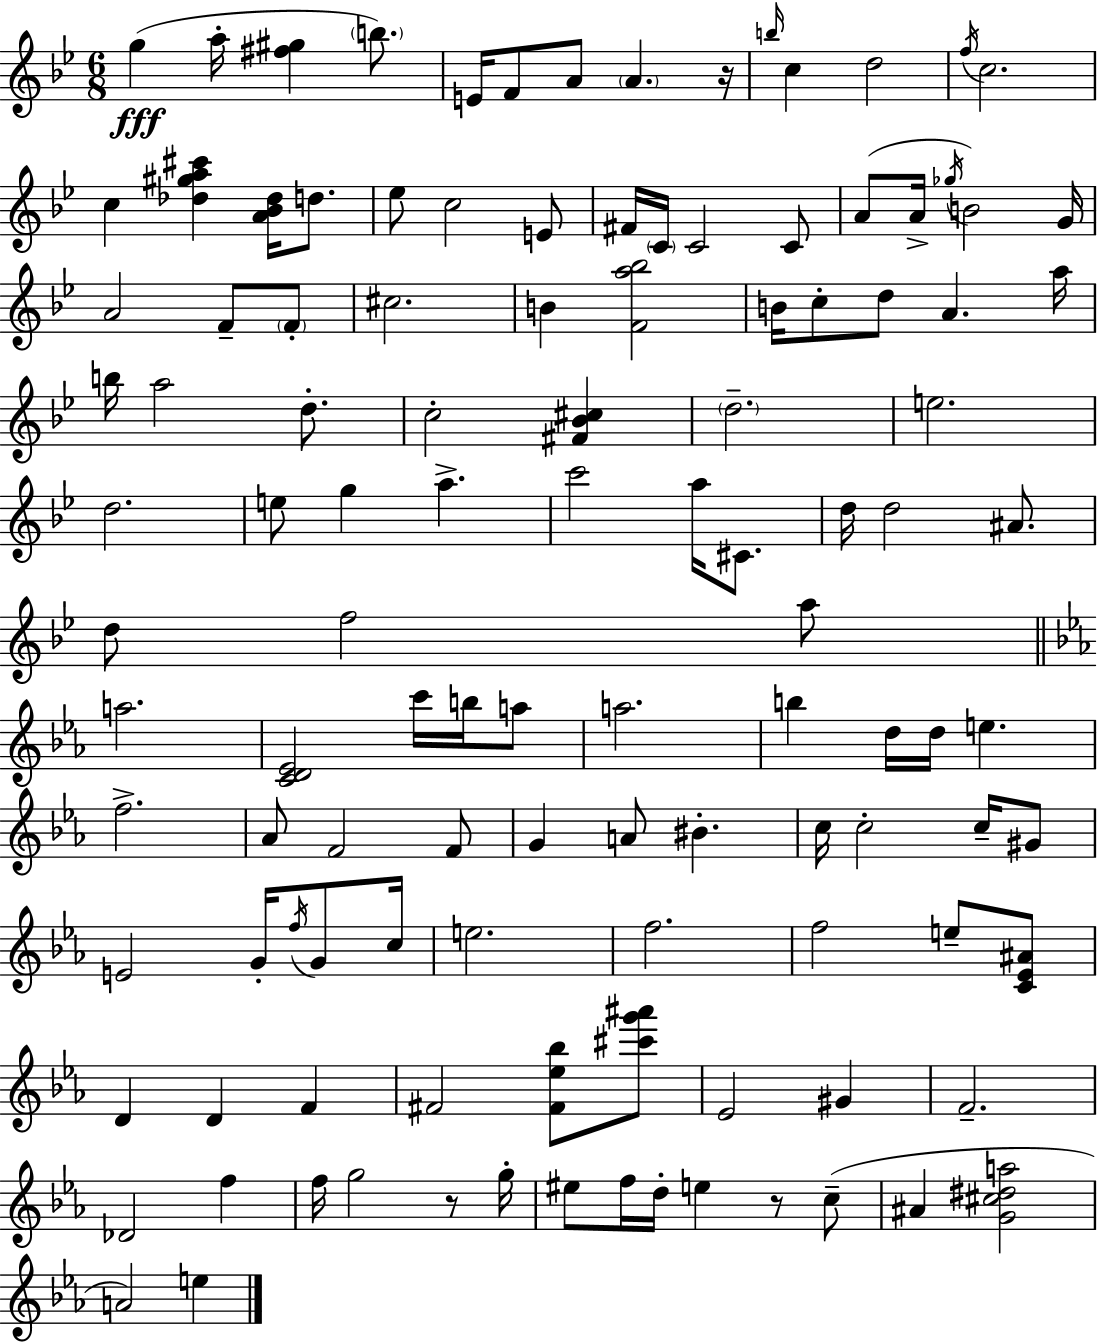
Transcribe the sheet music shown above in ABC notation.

X:1
T:
M:6/8
L:1/8
K:Gm
(!fff!g2 .a/2 [^f^g]2 =b3/2) | =E/2 F A A3 z/2 | {=b/2} c2 d4 | {/f/2} c6 |
c2 [_d^ga^c']2 [AB_d]/2 =d3/2 | e c4 =E | ^F/2 C/2 C4 C | (A !accent!A/2 {/_g/2} =B4) =G/2 |
A4 !tenuto!F .F | ^c6 | =B2 [Fa_b]4 | =B/2 .c d A3 a/2 |
=b/2 a4 .d3/2 | .c4 [^FB^c]2 | !tenuto!d6 | =e6 |
d6 | =e g2 !accent!a3 | c'4 a/2 ^C3/2 | d/2 d4 ^A3/2 |
d f4 a ||
K:Eb
=a6 | [CDE]4 c'/2 =b/2 =a | =a6 | =b2 d/2 d/2 =e3 |
!accent!f6 | A F4 F | G2 =A .^B3 | c/2 .c4 !tenuto!c/2 ^G |
=E4 .G/2 {/f/2} G c/2 | =e6 | f6 | f4 !tenuto!=e [C_E^A] |
D2 D2 F2 | ^F4 [^Feb] [^c'g'^a'] | E4 ^G2 | !tenuto!F6 |
_D4 f2 | f/2 g4 z .g/2 | ^e f/2 .d/2 =e2 z (!tenuto!c | ^A2 [G^c^d=a]4 |
=A4) =e2 |]